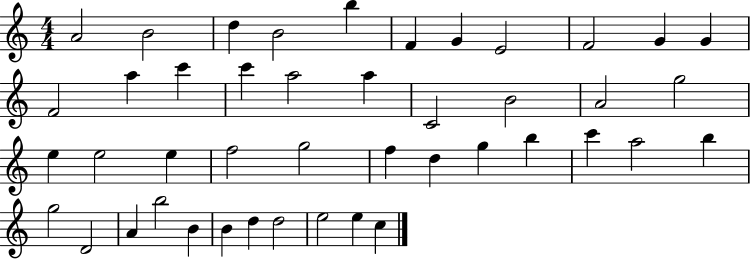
A4/h B4/h D5/q B4/h B5/q F4/q G4/q E4/h F4/h G4/q G4/q F4/h A5/q C6/q C6/q A5/h A5/q C4/h B4/h A4/h G5/h E5/q E5/h E5/q F5/h G5/h F5/q D5/q G5/q B5/q C6/q A5/h B5/q G5/h D4/h A4/q B5/h B4/q B4/q D5/q D5/h E5/h E5/q C5/q